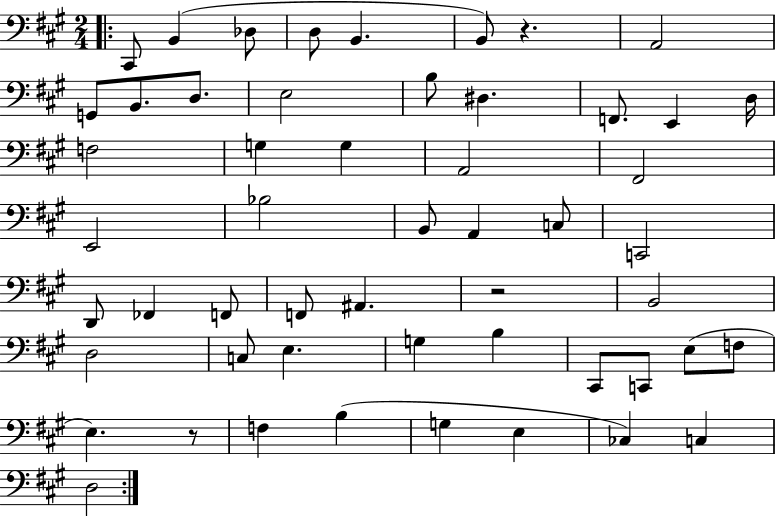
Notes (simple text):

C#2/e B2/q Db3/e D3/e B2/q. B2/e R/q. A2/h G2/e B2/e. D3/e. E3/h B3/e D#3/q. F2/e. E2/q D3/s F3/h G3/q G3/q A2/h F#2/h E2/h Bb3/h B2/e A2/q C3/e C2/h D2/e Fb2/q F2/e F2/e A#2/q. R/h B2/h D3/h C3/e E3/q. G3/q B3/q C#2/e C2/e E3/e F3/e E3/q. R/e F3/q B3/q G3/q E3/q Cb3/q C3/q D3/h